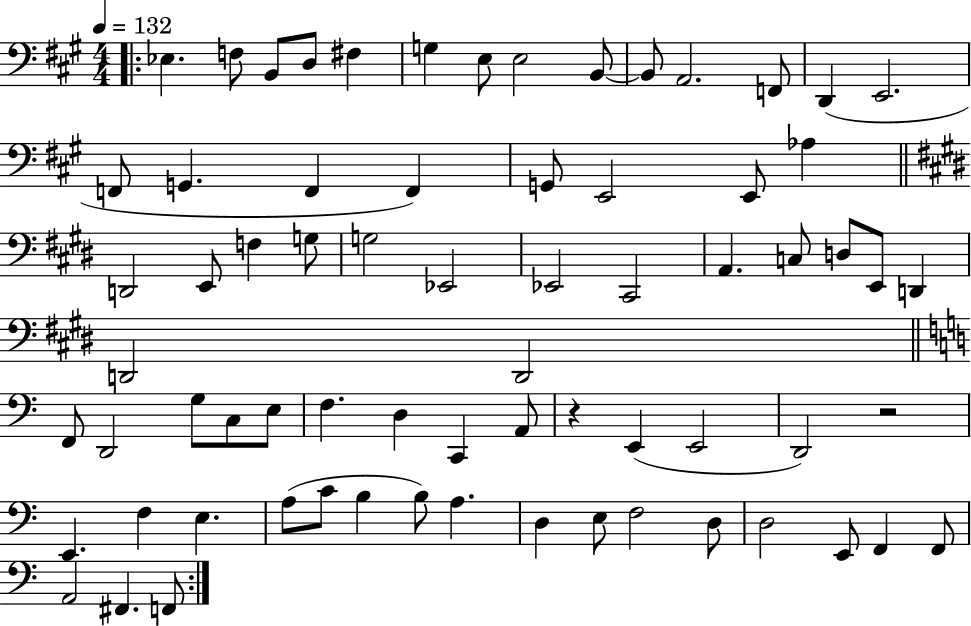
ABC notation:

X:1
T:
M:4/4
L:1/8
Q:1/4=132
K:A clef=bass
|: _E,3 =F, B,, D, ^F,2 | =G,2 E, E,4 B,,- | B,, A,,6 =F,, | (D,,2 E,,6 |
=F,, =G,,3 =F,,2 =F,,2) | =G,, E,,4 E,, _A,2 ||
K:E clef=bass
=D,,4 E,, =F,2 =G, | =G,4 _E,,4 | _E,,4 C,,4 | A,,3 =C, =D, E,, =D,,2 |
=D,,4 =D,,4 ||
K:Am clef=bass
F,, D,,4 G, C, E, | F,3 D,2 C,,2 A,, | z2 (E,,2 E,,4 | D,,4) z4 |
E,,3 F,2 E,3 | (A, C B,2 B,) A,3 | D,2 E, F,4 D, | D,4 E,, F,,2 F,, |
A,,4 ^F,,3 =F,, :|